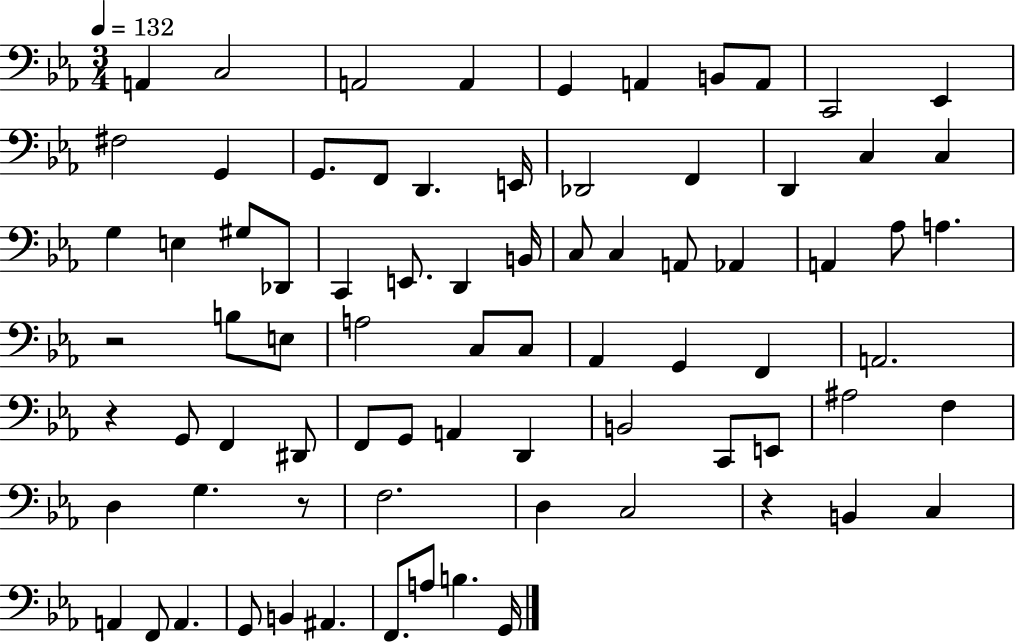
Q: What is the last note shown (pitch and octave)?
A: G2